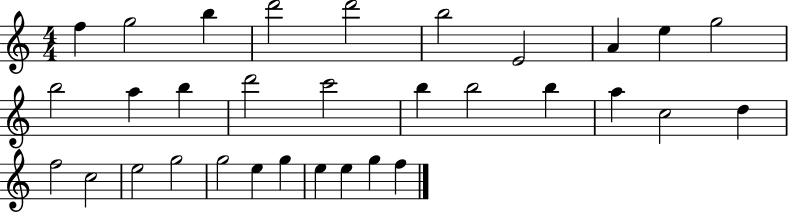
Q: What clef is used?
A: treble